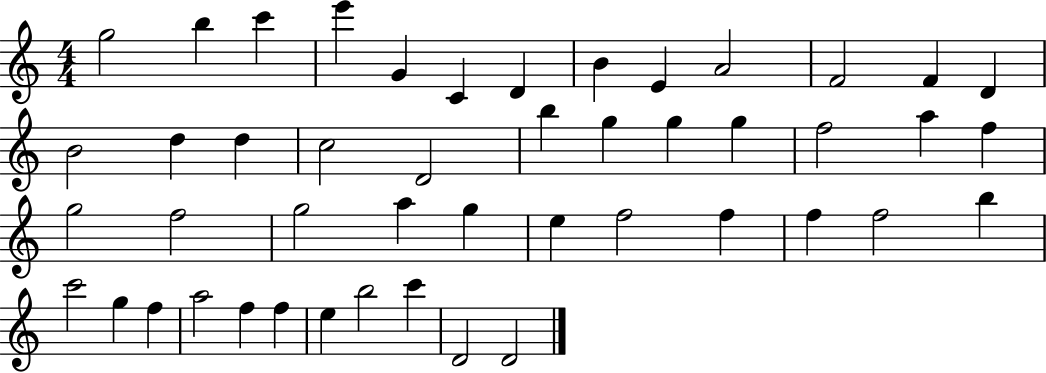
X:1
T:
M:4/4
L:1/8
K:C
g4 b2 c'2 | e'2 G2 C2 D2 | B2 E2 A4 | F4 F2 D2 |
B4 d2 d2 | c4 D4 | b2 g2 g2 g2 | f4 a2 f2 |
g4 f4 | g4 a2 g2 | e2 f4 f2 | f2 f4 b2 |
c'4 g2 f2 | a4 f2 f2 | e2 b4 c'2 | D4 D4 |]